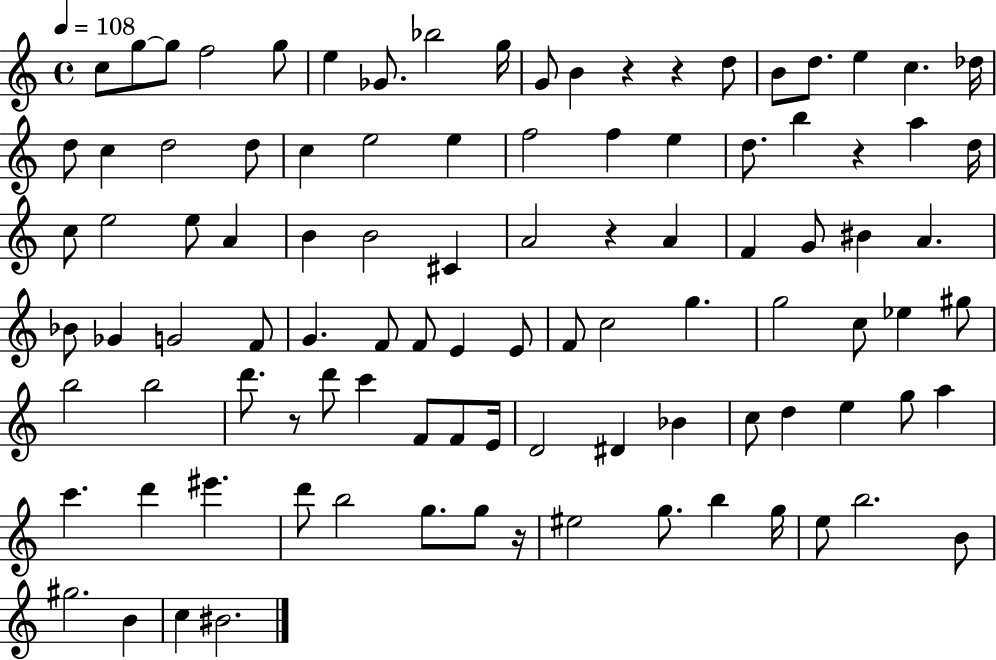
{
  \clef treble
  \time 4/4
  \defaultTimeSignature
  \key c \major
  \tempo 4 = 108
  c''8 g''8~ g''8 f''2 g''8 | e''4 ges'8. bes''2 g''16 | g'8 b'4 r4 r4 d''8 | b'8 d''8. e''4 c''4. des''16 | \break d''8 c''4 d''2 d''8 | c''4 e''2 e''4 | f''2 f''4 e''4 | d''8. b''4 r4 a''4 d''16 | \break c''8 e''2 e''8 a'4 | b'4 b'2 cis'4 | a'2 r4 a'4 | f'4 g'8 bis'4 a'4. | \break bes'8 ges'4 g'2 f'8 | g'4. f'8 f'8 e'4 e'8 | f'8 c''2 g''4. | g''2 c''8 ees''4 gis''8 | \break b''2 b''2 | d'''8. r8 d'''8 c'''4 f'8 f'8 e'16 | d'2 dis'4 bes'4 | c''8 d''4 e''4 g''8 a''4 | \break c'''4. d'''4 eis'''4. | d'''8 b''2 g''8. g''8 r16 | eis''2 g''8. b''4 g''16 | e''8 b''2. b'8 | \break gis''2. b'4 | c''4 bis'2. | \bar "|."
}